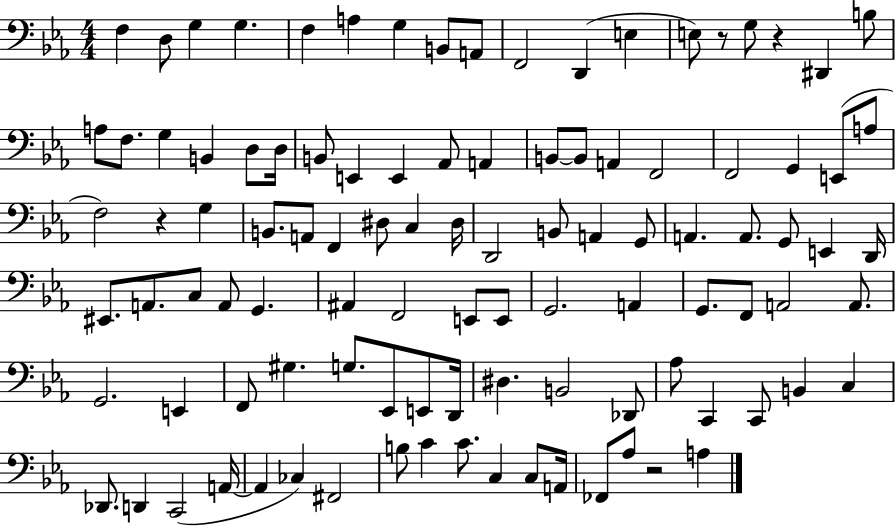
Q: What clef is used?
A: bass